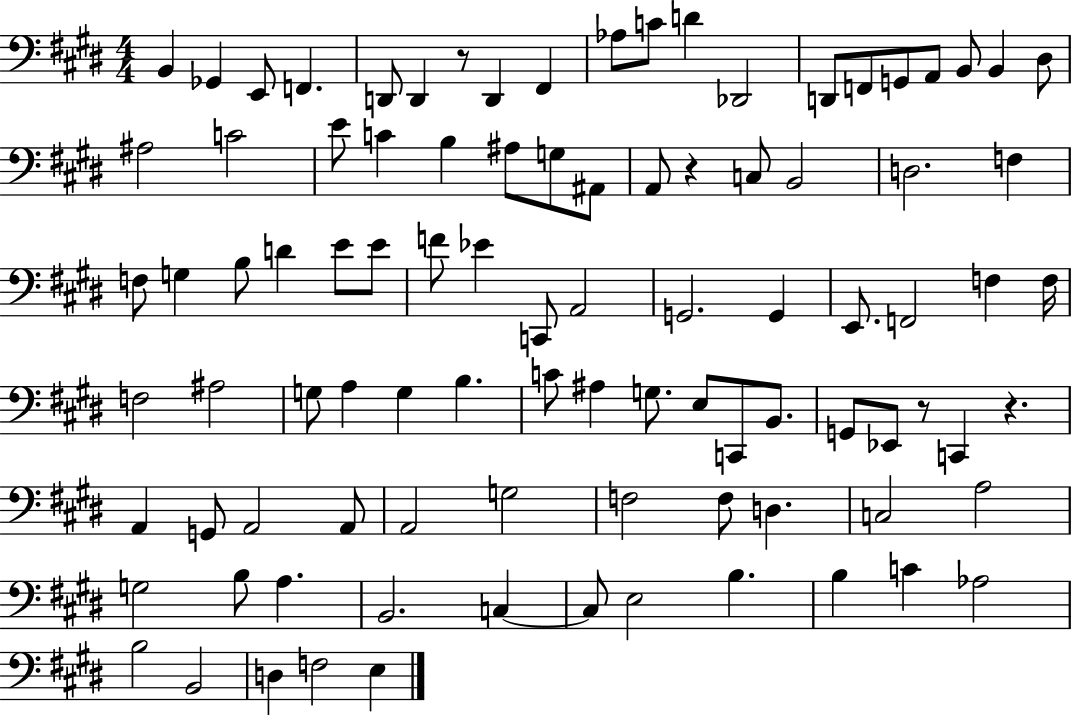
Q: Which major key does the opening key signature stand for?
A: E major